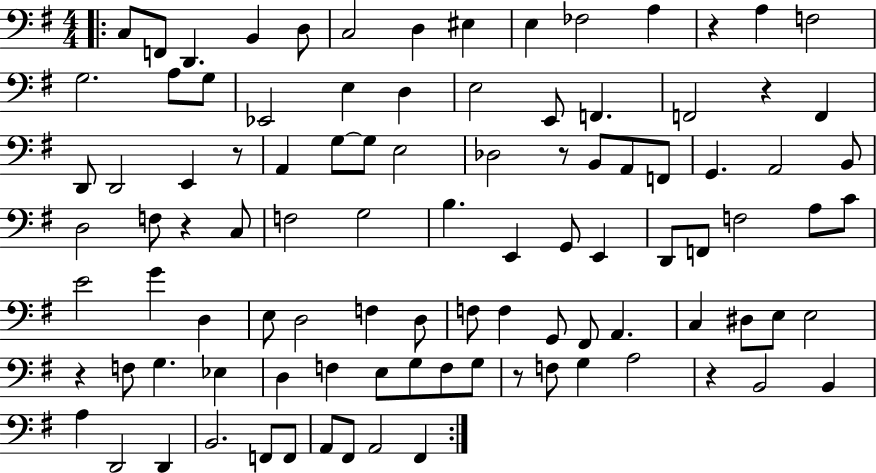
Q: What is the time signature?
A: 4/4